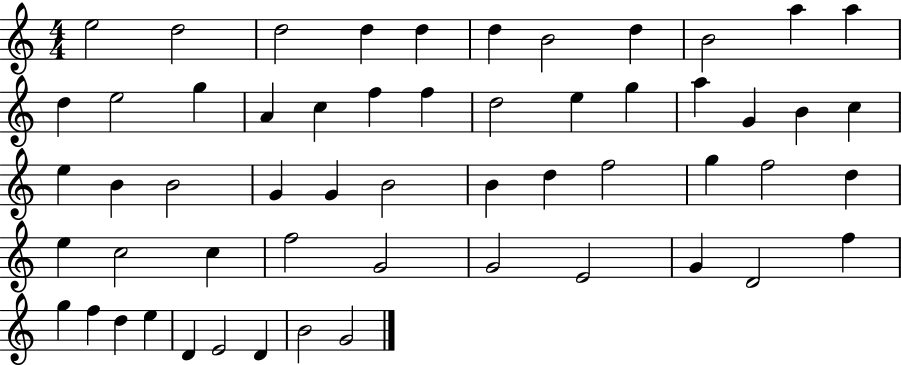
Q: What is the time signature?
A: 4/4